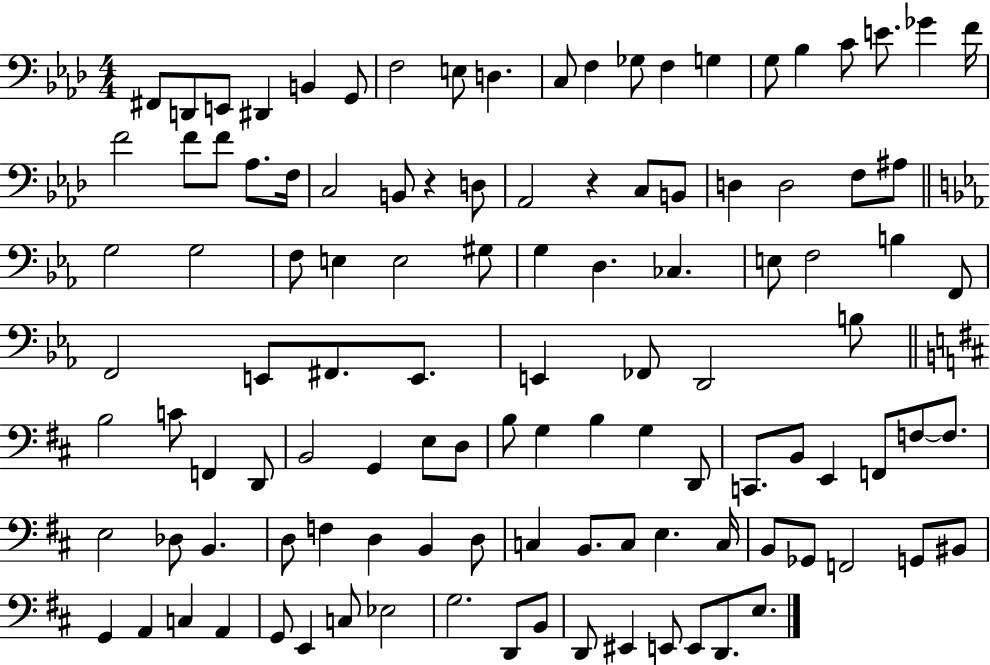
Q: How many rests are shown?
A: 2